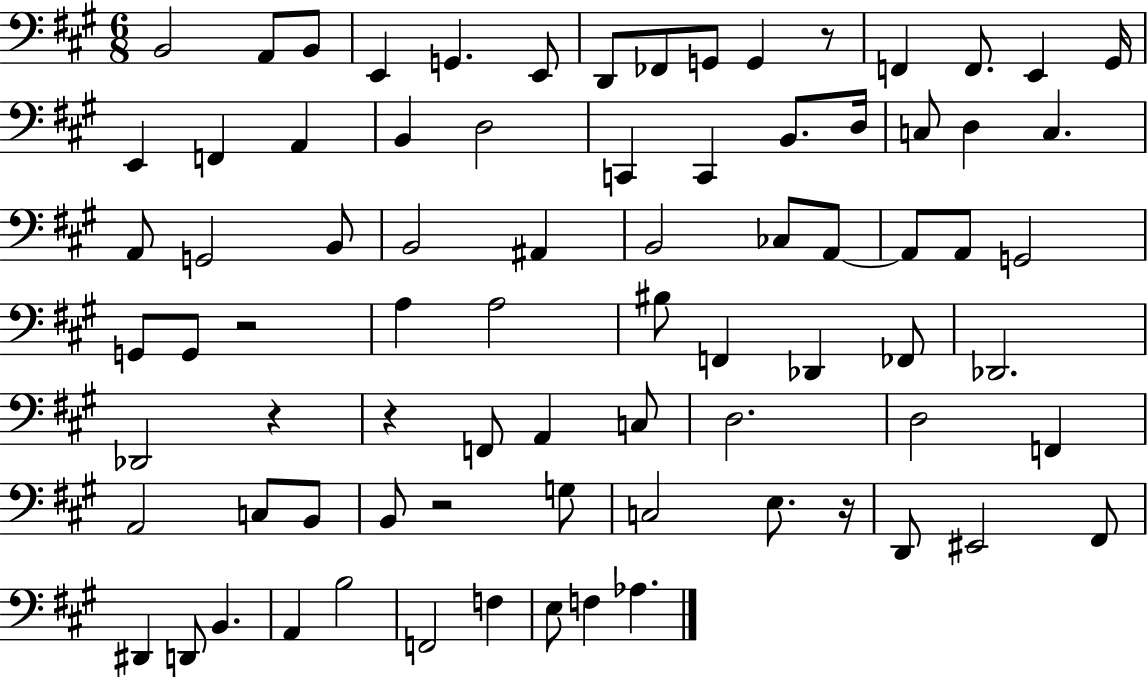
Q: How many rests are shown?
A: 6